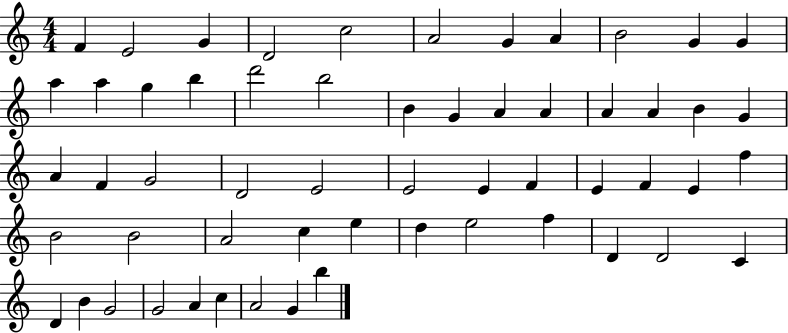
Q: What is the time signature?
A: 4/4